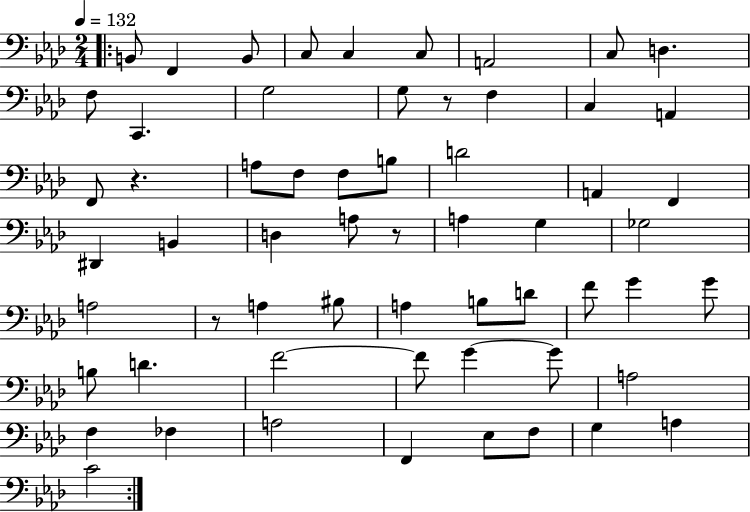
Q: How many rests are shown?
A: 4